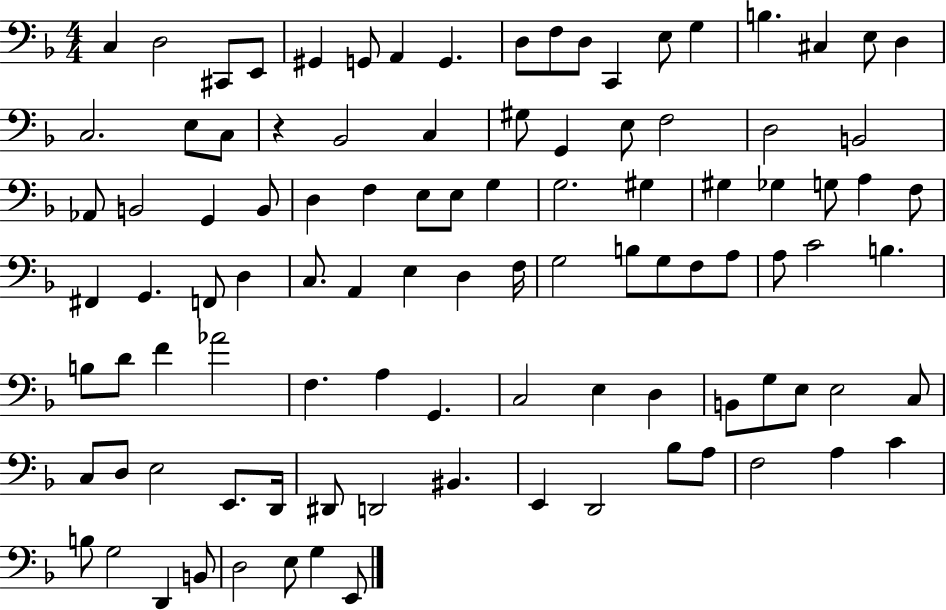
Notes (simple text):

C3/q D3/h C#2/e E2/e G#2/q G2/e A2/q G2/q. D3/e F3/e D3/e C2/q E3/e G3/q B3/q. C#3/q E3/e D3/q C3/h. E3/e C3/e R/q Bb2/h C3/q G#3/e G2/q E3/e F3/h D3/h B2/h Ab2/e B2/h G2/q B2/e D3/q F3/q E3/e E3/e G3/q G3/h. G#3/q G#3/q Gb3/q G3/e A3/q F3/e F#2/q G2/q. F2/e D3/q C3/e. A2/q E3/q D3/q F3/s G3/h B3/e G3/e F3/e A3/e A3/e C4/h B3/q. B3/e D4/e F4/q Ab4/h F3/q. A3/q G2/q. C3/h E3/q D3/q B2/e G3/e E3/e E3/h C3/e C3/e D3/e E3/h E2/e. D2/s D#2/e D2/h B#2/q. E2/q D2/h Bb3/e A3/e F3/h A3/q C4/q B3/e G3/h D2/q B2/e D3/h E3/e G3/q E2/e